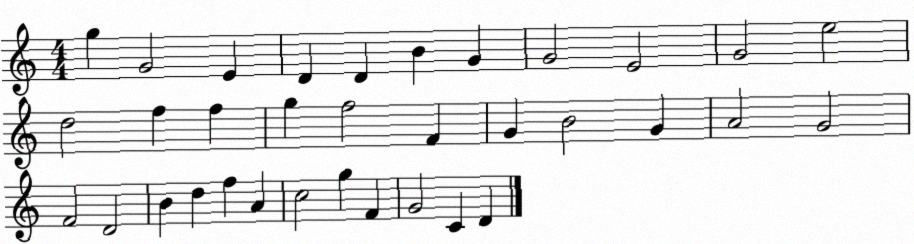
X:1
T:
M:4/4
L:1/8
K:C
g2 G4 E2 | D2 D2 B2 G2 | G4 E4 | G4 e4 |
d4 f2 f2 | g2 f4 F2 | G2 B4 G2 | A4 G4 |
F4 D4 | B2 d2 f2 A2 | c4 g2 F2 | G4 C2 D2 |]